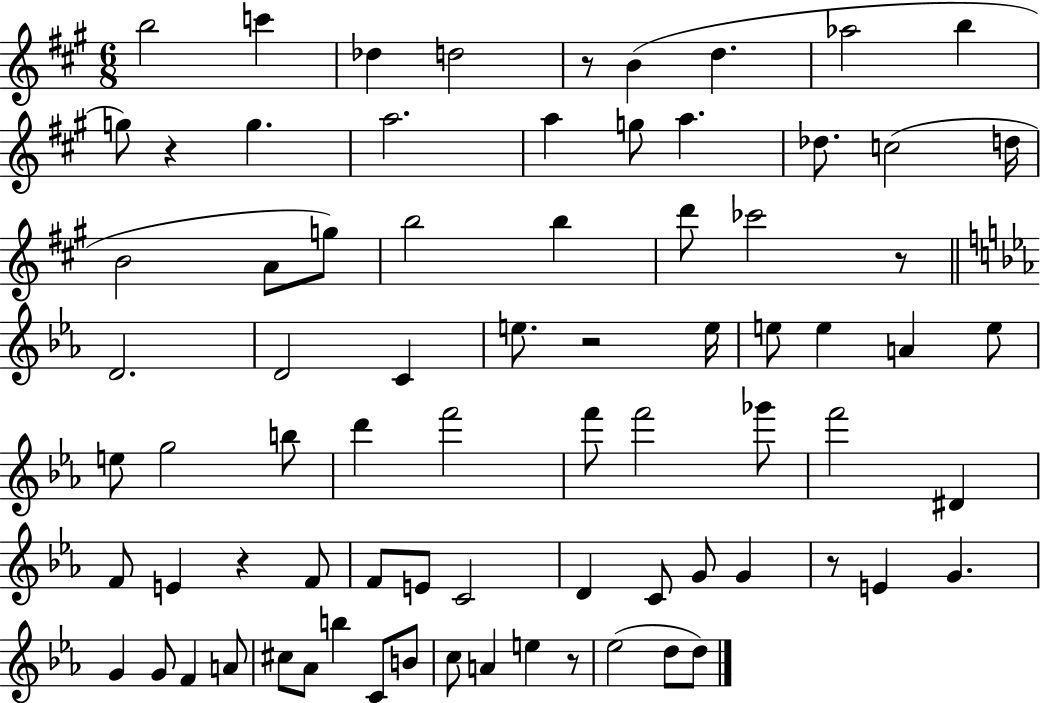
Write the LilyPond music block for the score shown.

{
  \clef treble
  \numericTimeSignature
  \time 6/8
  \key a \major
  b''2 c'''4 | des''4 d''2 | r8 b'4( d''4. | aes''2 b''4 | \break g''8) r4 g''4. | a''2. | a''4 g''8 a''4. | des''8. c''2( d''16 | \break b'2 a'8 g''8) | b''2 b''4 | d'''8 ces'''2 r8 | \bar "||" \break \key ees \major d'2. | d'2 c'4 | e''8. r2 e''16 | e''8 e''4 a'4 e''8 | \break e''8 g''2 b''8 | d'''4 f'''2 | f'''8 f'''2 ges'''8 | f'''2 dis'4 | \break f'8 e'4 r4 f'8 | f'8 e'8 c'2 | d'4 c'8 g'8 g'4 | r8 e'4 g'4. | \break g'4 g'8 f'4 a'8 | cis''8 aes'8 b''4 c'8 b'8 | c''8 a'4 e''4 r8 | ees''2( d''8 d''8) | \break \bar "|."
}